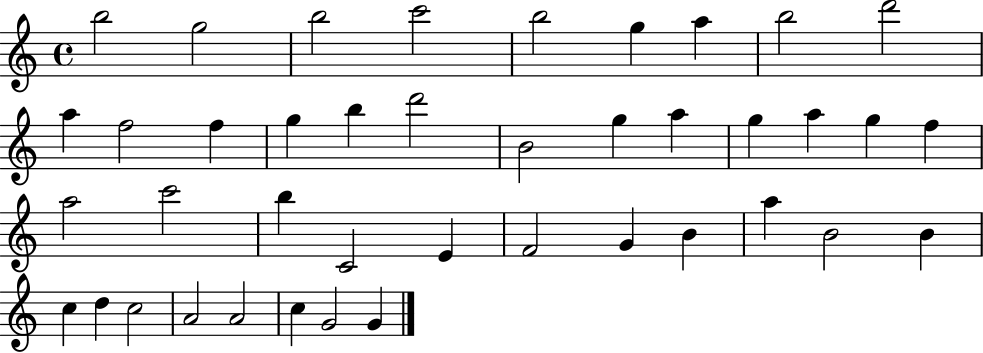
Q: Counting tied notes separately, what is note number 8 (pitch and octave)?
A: B5